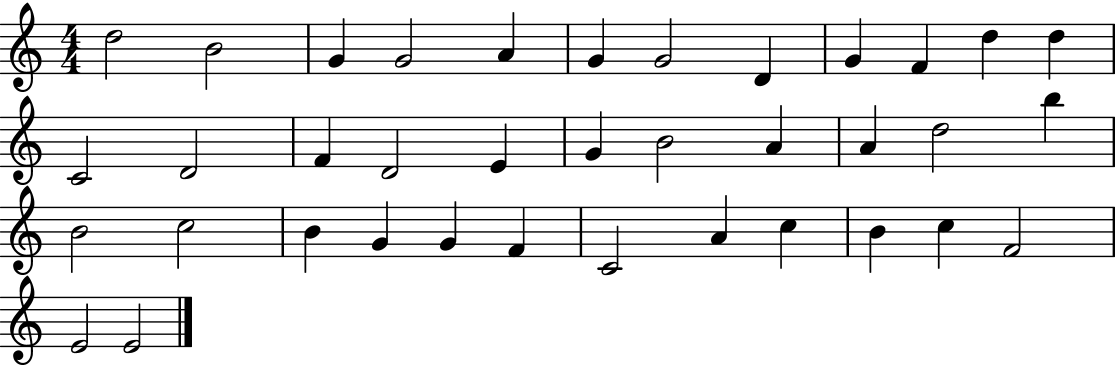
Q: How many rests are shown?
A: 0